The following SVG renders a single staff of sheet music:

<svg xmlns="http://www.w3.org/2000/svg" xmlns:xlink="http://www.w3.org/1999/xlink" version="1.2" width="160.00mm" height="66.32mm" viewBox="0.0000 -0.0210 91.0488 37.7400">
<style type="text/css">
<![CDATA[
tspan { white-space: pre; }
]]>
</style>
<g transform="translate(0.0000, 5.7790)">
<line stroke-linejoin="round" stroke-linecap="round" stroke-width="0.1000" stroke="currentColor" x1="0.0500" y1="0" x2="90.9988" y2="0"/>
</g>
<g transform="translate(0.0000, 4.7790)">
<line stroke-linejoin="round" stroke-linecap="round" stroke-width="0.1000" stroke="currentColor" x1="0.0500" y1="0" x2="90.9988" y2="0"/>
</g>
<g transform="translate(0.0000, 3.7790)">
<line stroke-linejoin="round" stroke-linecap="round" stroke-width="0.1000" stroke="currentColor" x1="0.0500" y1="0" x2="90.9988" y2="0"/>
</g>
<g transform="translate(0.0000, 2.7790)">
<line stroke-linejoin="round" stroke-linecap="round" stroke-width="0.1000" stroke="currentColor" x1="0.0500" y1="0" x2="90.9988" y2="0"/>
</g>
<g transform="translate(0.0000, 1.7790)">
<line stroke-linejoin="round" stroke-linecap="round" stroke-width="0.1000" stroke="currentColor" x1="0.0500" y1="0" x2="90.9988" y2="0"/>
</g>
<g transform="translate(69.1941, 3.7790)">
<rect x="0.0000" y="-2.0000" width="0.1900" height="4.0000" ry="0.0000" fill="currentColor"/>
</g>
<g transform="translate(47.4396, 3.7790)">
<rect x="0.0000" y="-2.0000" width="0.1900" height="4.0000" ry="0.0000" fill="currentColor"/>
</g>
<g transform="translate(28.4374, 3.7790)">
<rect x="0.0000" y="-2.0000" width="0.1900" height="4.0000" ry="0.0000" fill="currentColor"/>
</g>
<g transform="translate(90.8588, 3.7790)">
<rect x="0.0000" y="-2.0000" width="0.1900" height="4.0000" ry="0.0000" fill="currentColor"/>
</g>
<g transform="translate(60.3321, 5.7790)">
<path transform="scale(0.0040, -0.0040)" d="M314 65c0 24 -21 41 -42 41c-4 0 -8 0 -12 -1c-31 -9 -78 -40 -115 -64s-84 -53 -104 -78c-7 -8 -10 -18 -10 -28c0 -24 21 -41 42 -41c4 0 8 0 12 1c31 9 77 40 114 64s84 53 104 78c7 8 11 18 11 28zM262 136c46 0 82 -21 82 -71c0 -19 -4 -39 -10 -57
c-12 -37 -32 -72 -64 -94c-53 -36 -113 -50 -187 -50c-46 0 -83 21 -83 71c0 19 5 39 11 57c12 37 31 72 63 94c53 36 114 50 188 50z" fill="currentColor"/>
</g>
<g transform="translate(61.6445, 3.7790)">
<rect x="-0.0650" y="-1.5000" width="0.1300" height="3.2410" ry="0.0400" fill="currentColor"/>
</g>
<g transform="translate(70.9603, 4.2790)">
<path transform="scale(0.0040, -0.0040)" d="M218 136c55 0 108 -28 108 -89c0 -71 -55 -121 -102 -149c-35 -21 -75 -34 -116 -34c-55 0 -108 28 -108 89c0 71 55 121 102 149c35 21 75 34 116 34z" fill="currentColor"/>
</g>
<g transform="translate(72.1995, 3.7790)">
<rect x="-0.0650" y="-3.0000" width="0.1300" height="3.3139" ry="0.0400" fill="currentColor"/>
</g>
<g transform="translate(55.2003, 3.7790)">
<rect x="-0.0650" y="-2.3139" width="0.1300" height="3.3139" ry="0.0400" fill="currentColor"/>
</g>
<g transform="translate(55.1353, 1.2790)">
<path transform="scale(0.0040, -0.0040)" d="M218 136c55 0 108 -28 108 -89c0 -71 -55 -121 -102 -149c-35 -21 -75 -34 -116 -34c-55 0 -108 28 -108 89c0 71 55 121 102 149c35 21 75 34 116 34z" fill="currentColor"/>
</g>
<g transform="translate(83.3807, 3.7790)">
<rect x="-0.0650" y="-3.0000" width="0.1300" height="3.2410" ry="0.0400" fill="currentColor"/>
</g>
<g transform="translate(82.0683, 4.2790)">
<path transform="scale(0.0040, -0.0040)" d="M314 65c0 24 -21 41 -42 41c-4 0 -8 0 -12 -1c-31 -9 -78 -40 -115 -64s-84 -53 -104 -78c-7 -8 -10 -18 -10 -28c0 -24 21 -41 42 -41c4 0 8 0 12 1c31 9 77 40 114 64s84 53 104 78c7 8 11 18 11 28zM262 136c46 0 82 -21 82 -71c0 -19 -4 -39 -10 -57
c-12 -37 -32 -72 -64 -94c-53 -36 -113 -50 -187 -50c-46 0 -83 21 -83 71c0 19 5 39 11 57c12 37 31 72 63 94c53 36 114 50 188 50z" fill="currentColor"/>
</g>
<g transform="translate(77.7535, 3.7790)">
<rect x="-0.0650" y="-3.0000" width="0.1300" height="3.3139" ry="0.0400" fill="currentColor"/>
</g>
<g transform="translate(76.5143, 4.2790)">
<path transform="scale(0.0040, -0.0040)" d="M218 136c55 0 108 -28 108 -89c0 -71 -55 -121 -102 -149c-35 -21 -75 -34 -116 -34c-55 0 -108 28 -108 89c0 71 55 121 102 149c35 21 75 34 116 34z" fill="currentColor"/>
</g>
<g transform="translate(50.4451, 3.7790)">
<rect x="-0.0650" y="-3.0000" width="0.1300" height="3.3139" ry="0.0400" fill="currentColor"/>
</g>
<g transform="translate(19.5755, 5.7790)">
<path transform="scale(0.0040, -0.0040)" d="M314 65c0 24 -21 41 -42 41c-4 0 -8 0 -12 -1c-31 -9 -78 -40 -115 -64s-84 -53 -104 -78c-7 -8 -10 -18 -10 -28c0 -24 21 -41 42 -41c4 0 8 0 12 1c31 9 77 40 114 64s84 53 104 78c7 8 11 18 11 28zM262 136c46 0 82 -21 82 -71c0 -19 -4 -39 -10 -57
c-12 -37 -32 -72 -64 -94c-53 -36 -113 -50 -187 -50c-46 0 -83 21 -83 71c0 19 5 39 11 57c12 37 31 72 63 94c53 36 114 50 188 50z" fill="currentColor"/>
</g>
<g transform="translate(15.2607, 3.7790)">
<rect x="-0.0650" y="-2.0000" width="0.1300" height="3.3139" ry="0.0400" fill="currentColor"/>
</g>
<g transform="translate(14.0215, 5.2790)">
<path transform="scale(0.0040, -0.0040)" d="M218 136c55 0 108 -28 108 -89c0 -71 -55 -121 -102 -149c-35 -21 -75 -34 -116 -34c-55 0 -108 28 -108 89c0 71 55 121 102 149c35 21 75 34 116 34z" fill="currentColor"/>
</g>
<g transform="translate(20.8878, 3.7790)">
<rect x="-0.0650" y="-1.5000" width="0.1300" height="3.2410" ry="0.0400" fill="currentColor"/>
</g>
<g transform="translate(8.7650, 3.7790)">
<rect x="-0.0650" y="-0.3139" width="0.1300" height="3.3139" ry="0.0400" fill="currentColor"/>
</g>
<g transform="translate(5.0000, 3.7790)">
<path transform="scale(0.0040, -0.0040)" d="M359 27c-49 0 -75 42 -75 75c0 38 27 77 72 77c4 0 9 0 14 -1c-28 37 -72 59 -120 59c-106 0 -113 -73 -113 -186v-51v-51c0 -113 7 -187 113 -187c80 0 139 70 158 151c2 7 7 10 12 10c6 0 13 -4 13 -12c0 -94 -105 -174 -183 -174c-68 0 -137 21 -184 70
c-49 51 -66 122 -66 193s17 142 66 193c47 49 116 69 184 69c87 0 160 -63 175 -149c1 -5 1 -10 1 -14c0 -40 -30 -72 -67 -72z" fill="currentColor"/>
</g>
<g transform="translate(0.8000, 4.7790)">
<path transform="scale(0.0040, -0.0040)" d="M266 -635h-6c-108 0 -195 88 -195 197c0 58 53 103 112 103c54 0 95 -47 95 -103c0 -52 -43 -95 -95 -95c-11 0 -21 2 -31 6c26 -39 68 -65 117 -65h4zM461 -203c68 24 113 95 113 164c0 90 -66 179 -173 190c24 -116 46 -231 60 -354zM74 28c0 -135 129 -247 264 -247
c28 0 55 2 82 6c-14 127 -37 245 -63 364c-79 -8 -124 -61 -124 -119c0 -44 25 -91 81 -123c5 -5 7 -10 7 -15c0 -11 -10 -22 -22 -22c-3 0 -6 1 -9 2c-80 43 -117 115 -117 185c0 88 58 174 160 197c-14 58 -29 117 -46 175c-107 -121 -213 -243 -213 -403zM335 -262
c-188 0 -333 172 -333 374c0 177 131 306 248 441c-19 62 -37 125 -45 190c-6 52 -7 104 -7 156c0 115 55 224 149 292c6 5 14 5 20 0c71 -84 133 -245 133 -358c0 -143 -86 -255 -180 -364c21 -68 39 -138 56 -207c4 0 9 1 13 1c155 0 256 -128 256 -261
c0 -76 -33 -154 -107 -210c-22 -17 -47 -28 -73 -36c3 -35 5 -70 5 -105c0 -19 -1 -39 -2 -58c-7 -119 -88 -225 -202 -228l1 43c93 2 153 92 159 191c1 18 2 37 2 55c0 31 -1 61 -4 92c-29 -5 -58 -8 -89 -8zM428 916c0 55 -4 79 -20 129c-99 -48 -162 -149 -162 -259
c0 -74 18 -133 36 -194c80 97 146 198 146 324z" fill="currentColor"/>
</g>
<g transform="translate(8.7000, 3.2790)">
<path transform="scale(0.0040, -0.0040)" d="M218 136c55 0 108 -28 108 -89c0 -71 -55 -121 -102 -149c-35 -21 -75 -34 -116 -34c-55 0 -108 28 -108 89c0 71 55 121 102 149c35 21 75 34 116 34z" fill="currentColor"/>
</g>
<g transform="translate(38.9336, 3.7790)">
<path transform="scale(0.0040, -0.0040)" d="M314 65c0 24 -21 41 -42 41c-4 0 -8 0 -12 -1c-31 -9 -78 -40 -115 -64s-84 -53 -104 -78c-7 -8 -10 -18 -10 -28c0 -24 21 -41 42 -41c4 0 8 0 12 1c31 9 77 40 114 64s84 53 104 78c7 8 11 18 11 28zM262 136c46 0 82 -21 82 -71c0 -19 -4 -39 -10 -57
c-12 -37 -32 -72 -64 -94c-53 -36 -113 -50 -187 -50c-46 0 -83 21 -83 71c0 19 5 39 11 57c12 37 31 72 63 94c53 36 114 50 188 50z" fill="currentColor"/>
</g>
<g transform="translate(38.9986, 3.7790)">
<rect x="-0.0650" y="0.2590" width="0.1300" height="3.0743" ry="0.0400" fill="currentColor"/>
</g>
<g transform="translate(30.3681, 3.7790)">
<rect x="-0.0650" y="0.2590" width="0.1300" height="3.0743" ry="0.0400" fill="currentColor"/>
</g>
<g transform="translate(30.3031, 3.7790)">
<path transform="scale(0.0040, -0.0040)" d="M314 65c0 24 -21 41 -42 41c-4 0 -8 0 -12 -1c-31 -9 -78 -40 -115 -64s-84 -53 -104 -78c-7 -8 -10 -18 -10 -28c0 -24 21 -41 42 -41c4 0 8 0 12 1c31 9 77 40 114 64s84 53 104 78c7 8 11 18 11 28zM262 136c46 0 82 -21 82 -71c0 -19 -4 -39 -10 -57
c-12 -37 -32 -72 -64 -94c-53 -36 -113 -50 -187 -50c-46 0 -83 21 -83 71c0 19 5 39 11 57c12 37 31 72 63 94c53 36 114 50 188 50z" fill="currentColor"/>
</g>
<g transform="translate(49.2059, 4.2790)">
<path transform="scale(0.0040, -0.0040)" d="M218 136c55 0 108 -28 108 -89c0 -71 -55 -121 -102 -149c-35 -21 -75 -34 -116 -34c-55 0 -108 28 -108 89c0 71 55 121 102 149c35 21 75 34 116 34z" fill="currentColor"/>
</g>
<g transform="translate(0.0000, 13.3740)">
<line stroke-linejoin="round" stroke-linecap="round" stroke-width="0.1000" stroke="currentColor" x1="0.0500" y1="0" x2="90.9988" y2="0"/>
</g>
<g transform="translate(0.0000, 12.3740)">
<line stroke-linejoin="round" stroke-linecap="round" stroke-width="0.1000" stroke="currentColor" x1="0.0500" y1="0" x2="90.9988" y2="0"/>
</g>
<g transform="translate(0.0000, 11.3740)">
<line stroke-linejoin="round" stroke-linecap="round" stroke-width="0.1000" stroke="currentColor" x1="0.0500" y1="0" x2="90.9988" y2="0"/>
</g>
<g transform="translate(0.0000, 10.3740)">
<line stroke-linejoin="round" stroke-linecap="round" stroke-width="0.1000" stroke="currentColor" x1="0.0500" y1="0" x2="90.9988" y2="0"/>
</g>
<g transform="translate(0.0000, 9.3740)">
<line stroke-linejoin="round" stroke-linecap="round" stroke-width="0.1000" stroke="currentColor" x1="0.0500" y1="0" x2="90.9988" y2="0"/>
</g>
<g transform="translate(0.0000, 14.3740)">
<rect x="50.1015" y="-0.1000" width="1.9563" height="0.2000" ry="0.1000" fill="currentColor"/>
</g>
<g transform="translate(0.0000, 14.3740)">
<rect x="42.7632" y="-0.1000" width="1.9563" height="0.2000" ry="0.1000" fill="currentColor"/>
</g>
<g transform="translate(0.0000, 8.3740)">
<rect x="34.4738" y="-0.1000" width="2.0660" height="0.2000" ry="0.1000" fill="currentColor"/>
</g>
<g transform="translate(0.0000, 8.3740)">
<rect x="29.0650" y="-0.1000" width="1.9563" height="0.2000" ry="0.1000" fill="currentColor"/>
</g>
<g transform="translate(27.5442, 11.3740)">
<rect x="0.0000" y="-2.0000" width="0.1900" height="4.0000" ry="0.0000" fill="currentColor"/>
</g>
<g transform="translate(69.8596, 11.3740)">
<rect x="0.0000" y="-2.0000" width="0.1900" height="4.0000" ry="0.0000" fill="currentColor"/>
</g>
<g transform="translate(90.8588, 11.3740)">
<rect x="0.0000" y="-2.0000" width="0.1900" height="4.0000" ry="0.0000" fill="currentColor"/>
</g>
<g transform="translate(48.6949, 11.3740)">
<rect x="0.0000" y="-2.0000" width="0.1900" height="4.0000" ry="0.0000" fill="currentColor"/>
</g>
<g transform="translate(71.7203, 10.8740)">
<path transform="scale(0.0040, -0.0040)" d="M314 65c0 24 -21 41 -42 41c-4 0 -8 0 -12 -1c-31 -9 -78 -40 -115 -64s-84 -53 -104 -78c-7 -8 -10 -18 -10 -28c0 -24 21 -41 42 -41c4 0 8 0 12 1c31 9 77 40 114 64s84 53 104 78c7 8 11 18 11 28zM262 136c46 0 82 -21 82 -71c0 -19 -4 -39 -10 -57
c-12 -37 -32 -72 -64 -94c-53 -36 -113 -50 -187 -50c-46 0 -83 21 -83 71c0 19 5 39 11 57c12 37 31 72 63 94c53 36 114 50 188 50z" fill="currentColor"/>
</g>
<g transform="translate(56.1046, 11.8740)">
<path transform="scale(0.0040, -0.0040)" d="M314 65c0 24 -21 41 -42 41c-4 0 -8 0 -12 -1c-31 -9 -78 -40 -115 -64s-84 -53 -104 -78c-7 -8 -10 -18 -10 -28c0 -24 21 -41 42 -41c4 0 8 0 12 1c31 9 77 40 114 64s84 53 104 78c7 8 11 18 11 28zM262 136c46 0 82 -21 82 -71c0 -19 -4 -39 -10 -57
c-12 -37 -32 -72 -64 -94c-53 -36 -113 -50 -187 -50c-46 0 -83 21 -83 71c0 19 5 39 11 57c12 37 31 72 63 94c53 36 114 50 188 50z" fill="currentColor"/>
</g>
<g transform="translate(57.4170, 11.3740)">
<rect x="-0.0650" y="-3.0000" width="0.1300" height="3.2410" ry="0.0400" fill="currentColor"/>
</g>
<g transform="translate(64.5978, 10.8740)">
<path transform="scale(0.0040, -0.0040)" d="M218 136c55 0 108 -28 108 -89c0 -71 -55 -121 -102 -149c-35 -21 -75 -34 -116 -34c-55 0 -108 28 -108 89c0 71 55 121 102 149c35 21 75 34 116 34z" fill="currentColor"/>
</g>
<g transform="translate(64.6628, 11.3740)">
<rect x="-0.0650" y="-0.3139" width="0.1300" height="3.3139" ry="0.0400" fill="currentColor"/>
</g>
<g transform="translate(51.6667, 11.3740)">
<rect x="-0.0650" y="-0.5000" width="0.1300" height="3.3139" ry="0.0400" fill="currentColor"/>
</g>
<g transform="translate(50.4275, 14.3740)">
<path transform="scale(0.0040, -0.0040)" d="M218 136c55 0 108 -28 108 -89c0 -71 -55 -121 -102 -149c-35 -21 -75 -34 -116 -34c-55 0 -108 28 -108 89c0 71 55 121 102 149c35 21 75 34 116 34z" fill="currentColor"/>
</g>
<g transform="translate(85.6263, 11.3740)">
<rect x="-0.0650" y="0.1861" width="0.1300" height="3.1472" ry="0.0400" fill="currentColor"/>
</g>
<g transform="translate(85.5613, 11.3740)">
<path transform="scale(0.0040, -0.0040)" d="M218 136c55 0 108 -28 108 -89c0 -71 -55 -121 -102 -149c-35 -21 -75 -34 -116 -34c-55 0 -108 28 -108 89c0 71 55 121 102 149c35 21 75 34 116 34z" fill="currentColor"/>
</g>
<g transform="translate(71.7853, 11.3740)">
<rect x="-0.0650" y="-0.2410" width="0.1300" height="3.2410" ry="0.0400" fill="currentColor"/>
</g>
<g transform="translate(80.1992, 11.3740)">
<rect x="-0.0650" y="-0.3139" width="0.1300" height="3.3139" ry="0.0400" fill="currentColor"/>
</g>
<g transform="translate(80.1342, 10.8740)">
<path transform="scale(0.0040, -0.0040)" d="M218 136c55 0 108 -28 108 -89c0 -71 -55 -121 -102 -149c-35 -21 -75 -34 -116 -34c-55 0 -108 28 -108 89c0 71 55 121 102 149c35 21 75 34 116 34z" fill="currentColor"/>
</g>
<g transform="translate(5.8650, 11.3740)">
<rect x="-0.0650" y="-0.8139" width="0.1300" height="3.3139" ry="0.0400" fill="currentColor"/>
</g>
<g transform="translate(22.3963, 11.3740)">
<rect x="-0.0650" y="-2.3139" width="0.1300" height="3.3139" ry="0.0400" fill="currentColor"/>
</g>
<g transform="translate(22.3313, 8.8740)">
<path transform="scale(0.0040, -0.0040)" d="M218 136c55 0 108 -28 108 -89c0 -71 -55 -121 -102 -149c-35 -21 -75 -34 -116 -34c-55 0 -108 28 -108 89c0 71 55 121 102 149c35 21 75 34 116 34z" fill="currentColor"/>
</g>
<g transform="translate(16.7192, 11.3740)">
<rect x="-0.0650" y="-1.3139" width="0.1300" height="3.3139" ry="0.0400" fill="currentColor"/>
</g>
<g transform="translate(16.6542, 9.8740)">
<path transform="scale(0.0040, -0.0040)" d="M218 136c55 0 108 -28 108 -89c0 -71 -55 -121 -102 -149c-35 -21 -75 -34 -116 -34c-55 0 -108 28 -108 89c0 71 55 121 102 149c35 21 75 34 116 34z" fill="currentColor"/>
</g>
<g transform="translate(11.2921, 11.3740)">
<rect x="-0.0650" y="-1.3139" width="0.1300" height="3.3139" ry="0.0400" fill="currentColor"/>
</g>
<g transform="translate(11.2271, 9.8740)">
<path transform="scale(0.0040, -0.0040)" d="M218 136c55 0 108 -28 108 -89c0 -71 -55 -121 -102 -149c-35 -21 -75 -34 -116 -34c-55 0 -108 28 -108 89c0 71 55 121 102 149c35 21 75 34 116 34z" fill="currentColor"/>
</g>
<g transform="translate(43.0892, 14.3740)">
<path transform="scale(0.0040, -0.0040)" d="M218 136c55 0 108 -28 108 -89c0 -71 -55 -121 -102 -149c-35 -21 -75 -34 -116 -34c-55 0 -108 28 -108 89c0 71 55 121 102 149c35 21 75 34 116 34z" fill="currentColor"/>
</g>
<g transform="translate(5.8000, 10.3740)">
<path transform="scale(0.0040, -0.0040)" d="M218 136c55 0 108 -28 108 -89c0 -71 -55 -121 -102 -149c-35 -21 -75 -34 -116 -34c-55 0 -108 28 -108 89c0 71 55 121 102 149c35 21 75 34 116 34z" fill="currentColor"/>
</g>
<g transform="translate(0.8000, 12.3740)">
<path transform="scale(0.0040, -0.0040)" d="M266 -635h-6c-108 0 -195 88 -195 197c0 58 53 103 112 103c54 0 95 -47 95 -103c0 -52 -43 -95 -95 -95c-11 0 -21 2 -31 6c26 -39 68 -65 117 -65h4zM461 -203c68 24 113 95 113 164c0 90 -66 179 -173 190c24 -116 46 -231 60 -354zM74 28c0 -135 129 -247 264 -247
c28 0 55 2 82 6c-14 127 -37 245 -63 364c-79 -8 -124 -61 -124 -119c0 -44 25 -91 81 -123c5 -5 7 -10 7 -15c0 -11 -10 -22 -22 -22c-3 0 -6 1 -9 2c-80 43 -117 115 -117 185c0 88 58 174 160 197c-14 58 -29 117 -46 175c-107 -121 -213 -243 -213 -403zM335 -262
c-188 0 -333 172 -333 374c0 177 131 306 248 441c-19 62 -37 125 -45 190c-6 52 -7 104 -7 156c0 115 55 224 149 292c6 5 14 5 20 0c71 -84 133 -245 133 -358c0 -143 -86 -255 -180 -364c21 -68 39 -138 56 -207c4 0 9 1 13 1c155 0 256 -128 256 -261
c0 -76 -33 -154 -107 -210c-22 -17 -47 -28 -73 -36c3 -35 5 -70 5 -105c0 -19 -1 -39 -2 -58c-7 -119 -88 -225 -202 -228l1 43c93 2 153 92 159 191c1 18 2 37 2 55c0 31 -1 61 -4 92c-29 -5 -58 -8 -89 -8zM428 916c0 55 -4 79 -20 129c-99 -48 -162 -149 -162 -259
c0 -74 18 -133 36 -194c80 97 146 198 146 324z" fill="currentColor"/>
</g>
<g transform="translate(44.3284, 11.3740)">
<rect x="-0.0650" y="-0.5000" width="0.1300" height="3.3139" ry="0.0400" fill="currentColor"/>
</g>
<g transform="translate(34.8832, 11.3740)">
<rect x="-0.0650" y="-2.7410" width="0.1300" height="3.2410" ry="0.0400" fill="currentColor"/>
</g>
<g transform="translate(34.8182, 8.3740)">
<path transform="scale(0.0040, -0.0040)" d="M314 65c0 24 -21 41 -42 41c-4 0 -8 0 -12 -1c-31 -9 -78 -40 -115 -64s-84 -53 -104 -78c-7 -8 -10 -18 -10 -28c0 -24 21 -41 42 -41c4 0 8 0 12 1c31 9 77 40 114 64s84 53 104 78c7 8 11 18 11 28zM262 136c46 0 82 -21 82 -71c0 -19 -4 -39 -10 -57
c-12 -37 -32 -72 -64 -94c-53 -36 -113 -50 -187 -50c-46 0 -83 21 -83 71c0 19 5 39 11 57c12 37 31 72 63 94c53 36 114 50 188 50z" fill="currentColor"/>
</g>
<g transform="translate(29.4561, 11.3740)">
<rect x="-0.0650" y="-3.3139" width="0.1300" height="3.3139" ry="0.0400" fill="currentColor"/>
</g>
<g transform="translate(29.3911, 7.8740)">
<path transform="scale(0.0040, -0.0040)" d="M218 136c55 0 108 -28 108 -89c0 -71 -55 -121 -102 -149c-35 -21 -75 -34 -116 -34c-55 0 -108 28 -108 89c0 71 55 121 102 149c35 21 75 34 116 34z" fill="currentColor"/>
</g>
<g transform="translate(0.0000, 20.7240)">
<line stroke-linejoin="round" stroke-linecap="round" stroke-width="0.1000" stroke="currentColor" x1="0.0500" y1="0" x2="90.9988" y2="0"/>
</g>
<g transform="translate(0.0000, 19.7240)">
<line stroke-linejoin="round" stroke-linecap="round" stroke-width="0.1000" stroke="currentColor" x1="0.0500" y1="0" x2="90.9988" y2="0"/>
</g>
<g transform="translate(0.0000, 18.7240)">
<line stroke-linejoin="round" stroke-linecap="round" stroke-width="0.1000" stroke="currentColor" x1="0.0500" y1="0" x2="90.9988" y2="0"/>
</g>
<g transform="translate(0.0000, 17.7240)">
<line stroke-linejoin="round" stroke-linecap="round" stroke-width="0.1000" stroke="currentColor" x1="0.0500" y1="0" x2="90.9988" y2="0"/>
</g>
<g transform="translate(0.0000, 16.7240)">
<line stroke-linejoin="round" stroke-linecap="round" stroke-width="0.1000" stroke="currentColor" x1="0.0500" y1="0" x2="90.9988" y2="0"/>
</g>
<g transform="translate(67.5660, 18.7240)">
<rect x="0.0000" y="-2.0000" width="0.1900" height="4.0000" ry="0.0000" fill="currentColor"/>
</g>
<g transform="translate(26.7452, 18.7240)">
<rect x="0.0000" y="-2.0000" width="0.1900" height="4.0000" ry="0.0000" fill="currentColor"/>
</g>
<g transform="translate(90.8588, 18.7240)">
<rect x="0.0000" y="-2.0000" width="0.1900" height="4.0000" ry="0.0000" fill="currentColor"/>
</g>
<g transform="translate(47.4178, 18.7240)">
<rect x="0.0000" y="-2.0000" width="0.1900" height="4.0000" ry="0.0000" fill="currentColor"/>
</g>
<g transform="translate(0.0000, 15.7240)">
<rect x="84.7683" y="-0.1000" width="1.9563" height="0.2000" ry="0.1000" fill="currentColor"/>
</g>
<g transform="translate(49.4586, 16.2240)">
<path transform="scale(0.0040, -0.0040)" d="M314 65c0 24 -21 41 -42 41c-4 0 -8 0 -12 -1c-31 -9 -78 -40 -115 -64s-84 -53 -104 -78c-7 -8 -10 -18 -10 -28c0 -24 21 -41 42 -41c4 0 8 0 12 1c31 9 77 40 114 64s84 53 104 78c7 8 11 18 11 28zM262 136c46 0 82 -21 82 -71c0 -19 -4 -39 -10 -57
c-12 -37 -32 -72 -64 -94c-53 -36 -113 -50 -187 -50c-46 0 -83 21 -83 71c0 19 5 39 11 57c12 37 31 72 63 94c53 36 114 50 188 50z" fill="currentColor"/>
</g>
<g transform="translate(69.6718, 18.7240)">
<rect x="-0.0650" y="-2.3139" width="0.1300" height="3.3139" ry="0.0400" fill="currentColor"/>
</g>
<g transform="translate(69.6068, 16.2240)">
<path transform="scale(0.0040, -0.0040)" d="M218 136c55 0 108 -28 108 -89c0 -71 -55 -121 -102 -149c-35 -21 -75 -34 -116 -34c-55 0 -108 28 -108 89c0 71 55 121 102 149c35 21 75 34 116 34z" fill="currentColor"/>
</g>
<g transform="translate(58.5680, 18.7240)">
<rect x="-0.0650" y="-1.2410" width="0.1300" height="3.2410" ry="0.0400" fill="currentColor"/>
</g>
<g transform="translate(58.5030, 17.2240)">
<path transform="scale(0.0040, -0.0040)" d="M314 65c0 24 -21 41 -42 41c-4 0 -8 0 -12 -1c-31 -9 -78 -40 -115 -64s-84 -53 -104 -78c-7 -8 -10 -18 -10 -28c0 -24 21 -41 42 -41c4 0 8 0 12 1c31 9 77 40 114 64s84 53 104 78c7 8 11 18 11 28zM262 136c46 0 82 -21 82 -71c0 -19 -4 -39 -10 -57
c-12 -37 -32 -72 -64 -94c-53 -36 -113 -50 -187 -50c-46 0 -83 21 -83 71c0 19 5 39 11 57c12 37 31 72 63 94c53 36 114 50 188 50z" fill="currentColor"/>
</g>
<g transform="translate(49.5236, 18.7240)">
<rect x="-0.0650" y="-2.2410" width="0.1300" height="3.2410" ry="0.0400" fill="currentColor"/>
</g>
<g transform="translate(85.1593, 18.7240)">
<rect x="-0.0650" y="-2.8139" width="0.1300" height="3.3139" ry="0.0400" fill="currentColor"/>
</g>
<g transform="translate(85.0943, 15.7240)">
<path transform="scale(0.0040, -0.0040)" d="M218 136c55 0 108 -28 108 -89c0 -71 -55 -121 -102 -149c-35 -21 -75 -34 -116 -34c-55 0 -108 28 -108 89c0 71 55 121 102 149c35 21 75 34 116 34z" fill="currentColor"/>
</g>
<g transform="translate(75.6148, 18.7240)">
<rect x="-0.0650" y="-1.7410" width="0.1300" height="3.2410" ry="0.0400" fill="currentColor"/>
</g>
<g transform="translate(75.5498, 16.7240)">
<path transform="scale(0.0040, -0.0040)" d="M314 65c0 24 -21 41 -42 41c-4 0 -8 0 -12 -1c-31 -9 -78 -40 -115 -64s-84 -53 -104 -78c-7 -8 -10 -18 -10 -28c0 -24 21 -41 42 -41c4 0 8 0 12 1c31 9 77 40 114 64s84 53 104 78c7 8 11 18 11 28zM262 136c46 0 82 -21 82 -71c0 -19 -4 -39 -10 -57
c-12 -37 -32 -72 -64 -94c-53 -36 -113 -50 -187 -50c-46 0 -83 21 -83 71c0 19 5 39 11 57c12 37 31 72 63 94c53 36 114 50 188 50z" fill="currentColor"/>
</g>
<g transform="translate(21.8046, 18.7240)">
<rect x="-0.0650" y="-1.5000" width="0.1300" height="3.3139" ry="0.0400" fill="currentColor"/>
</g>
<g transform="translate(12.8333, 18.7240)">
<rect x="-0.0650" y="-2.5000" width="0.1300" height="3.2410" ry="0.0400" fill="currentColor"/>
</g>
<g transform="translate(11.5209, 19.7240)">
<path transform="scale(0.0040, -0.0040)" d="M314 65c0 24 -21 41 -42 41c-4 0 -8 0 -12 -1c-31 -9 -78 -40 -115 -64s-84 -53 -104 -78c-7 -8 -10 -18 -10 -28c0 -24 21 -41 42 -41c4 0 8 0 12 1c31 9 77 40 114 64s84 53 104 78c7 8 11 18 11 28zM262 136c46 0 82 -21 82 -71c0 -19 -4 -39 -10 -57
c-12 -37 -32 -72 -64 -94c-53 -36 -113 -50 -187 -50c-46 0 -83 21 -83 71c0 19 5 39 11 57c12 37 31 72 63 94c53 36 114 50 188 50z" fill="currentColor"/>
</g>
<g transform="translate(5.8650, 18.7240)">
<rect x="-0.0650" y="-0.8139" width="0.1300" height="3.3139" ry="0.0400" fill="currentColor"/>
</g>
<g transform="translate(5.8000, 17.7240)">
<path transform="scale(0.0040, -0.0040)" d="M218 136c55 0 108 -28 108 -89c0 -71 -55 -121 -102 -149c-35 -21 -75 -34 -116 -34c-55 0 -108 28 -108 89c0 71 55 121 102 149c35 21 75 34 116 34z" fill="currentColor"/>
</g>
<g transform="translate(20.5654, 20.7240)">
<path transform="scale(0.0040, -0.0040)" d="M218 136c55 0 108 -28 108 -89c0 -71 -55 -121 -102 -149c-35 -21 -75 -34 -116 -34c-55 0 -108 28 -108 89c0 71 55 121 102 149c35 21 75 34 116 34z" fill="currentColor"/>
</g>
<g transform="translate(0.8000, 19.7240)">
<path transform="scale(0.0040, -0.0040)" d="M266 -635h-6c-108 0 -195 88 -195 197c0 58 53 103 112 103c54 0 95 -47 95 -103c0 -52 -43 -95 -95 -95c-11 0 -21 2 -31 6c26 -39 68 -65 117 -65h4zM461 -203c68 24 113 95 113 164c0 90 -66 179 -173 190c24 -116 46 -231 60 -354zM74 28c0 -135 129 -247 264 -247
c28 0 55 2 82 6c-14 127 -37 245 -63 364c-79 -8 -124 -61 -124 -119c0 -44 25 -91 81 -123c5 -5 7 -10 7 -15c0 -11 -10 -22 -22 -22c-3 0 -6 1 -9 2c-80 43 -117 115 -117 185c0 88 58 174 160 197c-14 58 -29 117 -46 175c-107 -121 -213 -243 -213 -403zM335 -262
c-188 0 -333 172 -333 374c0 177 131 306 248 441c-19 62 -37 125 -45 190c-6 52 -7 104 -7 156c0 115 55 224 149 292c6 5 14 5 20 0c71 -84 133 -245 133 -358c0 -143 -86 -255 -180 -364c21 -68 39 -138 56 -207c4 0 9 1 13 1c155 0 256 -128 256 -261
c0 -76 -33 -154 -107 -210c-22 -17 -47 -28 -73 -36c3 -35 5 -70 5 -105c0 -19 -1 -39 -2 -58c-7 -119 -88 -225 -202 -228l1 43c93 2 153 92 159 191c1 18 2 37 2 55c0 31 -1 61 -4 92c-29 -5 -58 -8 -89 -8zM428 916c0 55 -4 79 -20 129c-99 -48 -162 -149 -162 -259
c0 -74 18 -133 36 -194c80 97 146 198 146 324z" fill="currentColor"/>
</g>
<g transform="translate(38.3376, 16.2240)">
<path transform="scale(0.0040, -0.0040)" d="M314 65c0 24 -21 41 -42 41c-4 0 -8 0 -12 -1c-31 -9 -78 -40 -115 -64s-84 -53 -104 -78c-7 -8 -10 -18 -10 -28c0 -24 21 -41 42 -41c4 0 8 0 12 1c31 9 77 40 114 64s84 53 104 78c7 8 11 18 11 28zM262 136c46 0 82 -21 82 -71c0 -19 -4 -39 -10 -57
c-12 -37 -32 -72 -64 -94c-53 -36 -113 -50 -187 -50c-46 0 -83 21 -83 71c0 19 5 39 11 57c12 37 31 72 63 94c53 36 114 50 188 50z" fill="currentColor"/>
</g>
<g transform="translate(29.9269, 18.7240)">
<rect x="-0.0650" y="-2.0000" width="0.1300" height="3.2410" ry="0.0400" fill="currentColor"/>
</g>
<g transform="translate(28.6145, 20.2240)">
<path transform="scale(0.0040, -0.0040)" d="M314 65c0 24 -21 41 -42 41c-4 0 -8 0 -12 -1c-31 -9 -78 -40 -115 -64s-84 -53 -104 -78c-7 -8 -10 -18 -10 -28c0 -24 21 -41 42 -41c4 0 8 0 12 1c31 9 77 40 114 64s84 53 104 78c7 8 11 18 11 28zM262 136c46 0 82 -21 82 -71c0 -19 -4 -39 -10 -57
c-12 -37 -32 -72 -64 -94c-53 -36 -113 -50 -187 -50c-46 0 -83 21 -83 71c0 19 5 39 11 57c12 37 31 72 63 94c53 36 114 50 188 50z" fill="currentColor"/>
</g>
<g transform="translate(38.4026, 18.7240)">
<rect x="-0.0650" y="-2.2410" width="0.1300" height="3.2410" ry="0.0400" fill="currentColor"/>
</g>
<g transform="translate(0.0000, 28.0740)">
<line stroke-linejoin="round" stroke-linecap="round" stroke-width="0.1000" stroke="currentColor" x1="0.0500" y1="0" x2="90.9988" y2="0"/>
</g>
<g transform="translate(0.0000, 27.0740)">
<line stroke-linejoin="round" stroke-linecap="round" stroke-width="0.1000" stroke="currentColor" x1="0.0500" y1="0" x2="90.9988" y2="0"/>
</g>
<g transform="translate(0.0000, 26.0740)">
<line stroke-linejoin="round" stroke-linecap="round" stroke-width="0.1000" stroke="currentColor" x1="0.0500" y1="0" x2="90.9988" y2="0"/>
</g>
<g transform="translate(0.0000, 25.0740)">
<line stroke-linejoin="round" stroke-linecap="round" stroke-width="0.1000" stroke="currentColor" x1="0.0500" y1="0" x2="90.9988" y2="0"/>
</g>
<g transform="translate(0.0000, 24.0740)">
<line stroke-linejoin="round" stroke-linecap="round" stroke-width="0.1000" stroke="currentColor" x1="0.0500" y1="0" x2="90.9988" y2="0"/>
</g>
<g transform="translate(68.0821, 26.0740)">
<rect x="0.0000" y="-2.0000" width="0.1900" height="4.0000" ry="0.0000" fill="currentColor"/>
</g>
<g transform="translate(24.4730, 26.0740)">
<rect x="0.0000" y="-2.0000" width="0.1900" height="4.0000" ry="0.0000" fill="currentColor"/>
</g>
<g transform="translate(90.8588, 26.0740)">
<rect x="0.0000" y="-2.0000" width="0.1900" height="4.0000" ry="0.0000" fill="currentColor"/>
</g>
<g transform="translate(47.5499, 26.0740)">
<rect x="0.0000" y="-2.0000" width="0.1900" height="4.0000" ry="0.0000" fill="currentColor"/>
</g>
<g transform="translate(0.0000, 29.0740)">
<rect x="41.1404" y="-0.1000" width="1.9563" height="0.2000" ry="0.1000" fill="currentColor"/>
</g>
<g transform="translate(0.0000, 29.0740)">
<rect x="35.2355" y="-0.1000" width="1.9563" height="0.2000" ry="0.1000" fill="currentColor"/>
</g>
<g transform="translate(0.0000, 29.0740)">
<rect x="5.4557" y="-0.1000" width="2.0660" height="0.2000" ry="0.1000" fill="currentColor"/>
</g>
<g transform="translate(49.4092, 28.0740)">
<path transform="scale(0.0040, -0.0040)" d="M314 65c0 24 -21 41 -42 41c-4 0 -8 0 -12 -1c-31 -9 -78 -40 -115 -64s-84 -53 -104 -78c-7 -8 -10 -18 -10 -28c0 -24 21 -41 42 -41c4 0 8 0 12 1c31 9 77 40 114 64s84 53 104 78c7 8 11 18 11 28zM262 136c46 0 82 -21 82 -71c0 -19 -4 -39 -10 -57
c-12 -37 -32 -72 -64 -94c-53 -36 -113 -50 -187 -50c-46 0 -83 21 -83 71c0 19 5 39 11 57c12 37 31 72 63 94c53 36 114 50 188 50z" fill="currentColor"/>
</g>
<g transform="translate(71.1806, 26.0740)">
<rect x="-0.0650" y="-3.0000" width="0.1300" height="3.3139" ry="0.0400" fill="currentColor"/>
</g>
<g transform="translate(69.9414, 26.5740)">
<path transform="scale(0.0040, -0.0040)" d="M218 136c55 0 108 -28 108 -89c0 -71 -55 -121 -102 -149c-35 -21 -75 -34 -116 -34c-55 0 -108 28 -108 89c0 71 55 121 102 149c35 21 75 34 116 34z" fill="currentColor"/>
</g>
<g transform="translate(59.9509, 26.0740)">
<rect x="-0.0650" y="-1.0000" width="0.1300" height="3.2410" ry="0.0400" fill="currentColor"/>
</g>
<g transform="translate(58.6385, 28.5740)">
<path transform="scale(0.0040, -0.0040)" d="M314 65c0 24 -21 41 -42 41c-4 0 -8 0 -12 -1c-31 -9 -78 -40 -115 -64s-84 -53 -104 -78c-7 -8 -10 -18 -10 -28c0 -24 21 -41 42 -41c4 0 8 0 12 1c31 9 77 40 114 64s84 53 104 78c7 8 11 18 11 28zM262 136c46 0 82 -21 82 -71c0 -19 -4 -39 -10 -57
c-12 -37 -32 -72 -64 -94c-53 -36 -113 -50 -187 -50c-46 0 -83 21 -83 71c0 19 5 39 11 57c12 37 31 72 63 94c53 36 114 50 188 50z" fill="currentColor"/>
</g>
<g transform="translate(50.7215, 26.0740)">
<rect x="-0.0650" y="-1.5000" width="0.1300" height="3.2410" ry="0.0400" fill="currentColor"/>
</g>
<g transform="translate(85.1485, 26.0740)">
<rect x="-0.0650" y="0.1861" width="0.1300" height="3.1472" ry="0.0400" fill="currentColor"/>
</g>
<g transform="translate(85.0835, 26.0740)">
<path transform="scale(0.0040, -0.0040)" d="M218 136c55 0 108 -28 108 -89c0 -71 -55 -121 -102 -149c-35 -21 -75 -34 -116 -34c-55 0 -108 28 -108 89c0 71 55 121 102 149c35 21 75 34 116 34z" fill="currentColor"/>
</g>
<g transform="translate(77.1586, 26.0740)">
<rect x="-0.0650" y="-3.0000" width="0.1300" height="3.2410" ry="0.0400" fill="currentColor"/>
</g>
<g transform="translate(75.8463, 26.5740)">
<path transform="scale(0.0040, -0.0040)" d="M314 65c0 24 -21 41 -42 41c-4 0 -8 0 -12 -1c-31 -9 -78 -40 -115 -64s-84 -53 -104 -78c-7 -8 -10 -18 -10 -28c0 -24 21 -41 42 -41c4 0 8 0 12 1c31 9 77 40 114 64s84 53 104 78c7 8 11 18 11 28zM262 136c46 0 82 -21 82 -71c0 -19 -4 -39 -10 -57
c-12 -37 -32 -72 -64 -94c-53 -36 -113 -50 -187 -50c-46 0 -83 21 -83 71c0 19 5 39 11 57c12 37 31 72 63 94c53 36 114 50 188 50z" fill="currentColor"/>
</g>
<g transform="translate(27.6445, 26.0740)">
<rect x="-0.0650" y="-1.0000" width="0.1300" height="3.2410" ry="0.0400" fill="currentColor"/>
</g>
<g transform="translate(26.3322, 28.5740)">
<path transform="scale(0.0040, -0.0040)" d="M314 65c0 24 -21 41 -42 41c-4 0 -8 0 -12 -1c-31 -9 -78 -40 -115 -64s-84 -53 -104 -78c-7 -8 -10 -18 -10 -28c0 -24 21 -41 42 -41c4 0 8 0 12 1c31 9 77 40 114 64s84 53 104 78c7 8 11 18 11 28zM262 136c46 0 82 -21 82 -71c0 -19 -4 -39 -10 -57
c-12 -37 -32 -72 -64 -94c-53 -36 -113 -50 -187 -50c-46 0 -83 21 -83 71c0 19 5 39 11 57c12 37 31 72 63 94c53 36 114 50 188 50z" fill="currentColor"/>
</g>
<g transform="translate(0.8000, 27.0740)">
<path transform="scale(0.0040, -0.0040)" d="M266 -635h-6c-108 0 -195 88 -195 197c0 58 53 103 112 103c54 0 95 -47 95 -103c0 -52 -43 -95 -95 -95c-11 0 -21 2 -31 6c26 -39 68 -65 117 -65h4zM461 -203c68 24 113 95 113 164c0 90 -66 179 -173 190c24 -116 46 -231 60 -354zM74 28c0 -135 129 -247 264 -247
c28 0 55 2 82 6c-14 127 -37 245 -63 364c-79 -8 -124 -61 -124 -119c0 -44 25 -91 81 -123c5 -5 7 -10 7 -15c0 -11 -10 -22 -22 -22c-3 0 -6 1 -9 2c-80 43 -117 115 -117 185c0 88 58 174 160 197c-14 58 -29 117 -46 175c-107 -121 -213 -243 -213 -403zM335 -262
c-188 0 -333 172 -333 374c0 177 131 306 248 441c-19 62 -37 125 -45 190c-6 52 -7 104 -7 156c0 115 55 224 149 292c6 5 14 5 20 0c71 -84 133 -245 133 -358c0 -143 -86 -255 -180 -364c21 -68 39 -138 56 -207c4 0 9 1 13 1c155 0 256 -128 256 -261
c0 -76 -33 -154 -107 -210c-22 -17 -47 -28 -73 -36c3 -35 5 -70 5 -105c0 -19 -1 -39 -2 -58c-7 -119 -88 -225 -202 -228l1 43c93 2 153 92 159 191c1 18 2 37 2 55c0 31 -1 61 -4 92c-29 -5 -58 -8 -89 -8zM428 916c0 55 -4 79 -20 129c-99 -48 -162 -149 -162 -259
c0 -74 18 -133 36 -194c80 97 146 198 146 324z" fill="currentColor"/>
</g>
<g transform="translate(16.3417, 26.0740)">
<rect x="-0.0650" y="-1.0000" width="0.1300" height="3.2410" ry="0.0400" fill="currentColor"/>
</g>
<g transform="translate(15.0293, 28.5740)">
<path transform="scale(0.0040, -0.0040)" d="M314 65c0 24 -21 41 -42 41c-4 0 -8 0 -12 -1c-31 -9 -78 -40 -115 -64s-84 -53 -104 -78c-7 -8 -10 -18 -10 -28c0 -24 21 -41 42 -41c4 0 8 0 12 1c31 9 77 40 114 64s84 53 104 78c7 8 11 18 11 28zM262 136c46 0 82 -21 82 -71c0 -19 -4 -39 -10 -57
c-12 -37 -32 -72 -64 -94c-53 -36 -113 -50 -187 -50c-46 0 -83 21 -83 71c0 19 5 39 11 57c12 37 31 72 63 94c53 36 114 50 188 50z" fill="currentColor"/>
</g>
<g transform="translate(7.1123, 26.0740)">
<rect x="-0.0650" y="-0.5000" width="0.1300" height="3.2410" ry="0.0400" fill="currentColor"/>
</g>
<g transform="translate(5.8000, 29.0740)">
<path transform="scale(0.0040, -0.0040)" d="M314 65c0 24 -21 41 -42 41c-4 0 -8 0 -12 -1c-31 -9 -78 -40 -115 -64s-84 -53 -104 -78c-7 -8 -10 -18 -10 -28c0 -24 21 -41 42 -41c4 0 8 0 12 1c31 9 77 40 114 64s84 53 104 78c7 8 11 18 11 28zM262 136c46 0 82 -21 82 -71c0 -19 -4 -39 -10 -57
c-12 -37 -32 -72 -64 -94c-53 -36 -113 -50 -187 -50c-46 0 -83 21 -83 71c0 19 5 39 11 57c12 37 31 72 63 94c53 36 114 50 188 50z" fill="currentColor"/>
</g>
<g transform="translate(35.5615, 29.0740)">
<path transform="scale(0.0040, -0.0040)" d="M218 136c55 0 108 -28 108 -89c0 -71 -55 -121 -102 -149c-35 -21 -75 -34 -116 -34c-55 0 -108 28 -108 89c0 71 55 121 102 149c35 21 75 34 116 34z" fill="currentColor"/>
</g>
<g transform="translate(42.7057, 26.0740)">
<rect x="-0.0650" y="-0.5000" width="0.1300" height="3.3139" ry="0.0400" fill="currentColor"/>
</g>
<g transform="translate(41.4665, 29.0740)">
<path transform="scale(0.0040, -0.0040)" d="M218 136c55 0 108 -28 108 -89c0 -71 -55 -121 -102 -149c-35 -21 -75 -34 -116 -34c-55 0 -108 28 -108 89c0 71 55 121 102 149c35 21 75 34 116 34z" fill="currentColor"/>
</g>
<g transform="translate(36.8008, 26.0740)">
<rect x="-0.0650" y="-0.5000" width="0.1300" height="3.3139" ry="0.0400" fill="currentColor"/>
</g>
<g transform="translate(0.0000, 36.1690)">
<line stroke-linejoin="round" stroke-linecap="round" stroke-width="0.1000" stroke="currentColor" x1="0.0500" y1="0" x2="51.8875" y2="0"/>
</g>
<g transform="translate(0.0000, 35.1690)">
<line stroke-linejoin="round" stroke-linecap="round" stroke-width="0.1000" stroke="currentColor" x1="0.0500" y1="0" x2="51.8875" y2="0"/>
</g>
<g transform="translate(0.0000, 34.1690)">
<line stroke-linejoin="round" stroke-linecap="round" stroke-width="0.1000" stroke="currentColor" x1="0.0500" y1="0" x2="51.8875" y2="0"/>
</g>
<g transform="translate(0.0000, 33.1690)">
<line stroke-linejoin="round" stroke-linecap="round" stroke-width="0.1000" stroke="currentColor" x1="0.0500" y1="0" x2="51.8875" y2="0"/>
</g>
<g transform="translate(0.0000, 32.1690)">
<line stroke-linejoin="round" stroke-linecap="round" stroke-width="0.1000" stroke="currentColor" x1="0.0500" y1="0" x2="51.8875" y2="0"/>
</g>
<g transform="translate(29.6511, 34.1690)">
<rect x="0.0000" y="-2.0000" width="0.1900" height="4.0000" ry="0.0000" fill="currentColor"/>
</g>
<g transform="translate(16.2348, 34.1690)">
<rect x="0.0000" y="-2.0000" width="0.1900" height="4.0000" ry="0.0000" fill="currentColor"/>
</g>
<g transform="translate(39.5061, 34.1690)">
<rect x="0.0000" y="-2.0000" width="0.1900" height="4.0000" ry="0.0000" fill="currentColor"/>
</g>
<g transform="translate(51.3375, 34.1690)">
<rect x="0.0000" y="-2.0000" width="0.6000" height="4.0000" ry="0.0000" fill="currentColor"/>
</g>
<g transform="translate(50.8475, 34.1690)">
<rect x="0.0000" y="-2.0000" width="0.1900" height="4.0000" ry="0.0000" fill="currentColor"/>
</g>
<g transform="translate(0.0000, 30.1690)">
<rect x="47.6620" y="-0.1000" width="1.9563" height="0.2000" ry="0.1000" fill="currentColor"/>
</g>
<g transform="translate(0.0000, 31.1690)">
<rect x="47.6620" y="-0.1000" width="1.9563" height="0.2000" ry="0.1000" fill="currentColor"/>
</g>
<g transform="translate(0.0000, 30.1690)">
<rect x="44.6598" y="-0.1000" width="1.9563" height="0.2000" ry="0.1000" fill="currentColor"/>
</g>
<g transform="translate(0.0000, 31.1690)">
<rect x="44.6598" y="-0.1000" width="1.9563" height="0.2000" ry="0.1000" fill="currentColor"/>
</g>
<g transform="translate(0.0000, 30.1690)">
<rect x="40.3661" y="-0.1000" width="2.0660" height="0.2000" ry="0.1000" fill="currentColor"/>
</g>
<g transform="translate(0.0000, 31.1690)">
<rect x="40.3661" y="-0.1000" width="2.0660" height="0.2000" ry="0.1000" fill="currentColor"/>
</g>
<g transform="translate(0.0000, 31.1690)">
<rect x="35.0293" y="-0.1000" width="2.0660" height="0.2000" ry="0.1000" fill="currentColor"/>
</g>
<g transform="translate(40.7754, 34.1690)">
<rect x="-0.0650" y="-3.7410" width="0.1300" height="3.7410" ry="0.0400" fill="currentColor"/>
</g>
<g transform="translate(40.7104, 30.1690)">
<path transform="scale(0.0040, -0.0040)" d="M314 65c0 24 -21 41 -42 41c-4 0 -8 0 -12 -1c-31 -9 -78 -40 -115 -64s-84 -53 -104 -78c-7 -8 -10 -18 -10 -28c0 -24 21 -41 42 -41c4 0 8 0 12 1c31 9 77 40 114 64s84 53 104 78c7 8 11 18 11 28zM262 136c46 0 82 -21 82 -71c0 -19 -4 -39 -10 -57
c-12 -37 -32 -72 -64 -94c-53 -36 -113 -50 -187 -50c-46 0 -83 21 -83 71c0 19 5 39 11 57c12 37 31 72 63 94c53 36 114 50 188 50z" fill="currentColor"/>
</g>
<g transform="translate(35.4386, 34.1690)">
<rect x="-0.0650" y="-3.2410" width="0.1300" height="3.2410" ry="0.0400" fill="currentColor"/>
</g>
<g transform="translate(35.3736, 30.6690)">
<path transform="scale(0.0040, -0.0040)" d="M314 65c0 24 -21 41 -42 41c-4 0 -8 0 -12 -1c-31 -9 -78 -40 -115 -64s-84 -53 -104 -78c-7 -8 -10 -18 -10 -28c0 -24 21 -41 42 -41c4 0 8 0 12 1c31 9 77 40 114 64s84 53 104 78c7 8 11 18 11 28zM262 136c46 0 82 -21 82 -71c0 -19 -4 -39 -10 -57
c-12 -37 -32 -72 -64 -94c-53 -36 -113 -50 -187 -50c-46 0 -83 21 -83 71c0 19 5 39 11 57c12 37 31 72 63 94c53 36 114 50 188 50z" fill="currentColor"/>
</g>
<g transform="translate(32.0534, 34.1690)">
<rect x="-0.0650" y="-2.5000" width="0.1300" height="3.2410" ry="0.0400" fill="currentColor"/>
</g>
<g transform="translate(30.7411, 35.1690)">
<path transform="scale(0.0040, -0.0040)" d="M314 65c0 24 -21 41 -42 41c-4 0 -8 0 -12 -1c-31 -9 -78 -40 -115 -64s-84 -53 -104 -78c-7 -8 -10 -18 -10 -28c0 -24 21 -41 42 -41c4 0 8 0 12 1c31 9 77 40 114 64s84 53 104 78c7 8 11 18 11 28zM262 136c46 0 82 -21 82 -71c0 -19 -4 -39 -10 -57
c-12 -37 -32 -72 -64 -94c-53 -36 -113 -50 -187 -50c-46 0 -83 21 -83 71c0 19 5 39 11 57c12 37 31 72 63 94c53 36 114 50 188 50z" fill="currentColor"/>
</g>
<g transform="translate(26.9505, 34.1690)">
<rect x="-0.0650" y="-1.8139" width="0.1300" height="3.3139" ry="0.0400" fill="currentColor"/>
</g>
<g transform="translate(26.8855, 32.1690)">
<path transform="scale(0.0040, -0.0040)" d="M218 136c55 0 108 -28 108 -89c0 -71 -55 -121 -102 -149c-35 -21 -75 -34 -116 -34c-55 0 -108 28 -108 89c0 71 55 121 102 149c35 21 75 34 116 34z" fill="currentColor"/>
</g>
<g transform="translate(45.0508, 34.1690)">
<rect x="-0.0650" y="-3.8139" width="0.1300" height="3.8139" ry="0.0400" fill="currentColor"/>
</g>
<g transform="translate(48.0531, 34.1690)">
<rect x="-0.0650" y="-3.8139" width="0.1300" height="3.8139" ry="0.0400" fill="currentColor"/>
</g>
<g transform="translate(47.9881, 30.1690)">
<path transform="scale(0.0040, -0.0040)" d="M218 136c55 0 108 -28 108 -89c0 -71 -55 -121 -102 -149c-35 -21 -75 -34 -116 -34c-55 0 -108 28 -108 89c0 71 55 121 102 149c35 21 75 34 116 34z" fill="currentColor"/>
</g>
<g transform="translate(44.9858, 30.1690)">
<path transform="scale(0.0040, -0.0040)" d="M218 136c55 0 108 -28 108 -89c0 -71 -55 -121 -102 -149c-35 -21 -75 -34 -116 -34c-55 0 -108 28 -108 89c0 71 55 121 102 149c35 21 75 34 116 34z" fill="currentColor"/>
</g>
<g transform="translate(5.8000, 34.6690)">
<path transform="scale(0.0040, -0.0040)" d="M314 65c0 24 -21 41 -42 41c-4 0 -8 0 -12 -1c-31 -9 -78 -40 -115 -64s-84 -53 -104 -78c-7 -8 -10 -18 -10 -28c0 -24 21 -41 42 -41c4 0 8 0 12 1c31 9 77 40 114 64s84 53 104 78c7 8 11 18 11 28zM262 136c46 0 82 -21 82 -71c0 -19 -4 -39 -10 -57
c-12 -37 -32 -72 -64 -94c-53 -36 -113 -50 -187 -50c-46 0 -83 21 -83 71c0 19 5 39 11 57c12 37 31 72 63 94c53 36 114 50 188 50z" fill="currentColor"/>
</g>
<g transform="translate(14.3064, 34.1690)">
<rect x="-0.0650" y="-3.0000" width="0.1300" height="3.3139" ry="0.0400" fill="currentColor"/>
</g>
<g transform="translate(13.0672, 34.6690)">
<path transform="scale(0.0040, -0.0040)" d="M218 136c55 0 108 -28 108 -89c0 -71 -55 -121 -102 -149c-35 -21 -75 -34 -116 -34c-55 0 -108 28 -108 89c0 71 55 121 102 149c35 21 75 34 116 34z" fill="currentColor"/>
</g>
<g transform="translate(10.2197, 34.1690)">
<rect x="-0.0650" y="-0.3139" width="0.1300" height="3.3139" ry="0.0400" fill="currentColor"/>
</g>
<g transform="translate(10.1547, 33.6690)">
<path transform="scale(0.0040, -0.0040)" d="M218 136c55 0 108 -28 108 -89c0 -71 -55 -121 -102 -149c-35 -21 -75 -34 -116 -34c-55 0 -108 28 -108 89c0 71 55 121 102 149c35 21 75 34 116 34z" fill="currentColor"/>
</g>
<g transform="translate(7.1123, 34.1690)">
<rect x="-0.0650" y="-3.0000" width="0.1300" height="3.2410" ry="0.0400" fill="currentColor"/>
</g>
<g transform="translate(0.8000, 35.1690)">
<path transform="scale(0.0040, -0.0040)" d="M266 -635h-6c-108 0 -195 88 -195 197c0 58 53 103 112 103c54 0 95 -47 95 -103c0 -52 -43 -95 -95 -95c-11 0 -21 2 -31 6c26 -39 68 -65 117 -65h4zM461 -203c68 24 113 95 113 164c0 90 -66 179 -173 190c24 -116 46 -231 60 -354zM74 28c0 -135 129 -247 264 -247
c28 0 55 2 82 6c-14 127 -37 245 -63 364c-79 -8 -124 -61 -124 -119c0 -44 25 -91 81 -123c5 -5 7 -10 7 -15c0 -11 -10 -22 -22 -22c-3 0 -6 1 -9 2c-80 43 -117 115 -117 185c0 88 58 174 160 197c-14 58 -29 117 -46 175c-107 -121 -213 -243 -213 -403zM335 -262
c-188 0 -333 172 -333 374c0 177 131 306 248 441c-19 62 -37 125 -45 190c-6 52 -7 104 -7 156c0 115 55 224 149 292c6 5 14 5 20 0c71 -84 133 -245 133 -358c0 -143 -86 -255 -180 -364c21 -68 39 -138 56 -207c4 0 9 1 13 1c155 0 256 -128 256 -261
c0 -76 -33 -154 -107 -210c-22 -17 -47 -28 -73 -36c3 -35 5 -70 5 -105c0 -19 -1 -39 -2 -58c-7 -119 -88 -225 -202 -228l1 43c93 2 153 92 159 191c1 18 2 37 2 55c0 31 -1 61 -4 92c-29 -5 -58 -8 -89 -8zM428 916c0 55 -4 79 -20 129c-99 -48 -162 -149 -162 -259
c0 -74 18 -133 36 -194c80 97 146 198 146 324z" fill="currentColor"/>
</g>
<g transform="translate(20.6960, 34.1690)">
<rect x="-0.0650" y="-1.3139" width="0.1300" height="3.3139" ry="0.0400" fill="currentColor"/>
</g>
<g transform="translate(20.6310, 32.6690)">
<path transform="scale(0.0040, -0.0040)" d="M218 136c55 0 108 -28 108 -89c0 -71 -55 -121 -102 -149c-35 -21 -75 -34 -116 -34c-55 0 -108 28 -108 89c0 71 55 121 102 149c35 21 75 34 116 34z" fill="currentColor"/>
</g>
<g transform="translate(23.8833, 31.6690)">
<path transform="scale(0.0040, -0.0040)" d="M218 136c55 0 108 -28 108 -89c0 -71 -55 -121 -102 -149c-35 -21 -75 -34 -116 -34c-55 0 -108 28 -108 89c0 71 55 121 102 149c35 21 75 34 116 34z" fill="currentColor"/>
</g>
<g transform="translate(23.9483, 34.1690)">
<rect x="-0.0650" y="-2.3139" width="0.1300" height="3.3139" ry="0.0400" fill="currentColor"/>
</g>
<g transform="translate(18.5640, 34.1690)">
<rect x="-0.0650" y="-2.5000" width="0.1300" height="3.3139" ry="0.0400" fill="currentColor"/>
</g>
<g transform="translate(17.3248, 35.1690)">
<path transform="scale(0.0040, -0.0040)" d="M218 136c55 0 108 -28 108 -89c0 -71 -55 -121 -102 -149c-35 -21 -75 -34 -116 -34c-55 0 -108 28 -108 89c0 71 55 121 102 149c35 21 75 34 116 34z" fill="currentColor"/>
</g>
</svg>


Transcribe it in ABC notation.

X:1
T:
M:C
L:1/8
K:C
c2 F2 E4 | B4 B4 | A2 g2 E4 | A2 A2 A4 |
d2 e2 e2 g2 | b2 a4 C2 | C2 A4 c2 | c4 c2 B2 |
d2 G4 E2 | F4 g4 | g4 e4 | g2 f4 a2 |
C4 D4 | D4 C2 C2 | E4 D4 | A2 A4 B2 |
A4 c2 A2 | G2 e2 g2 f2 | G4 b4 | c'4 c'2 c'2 |]